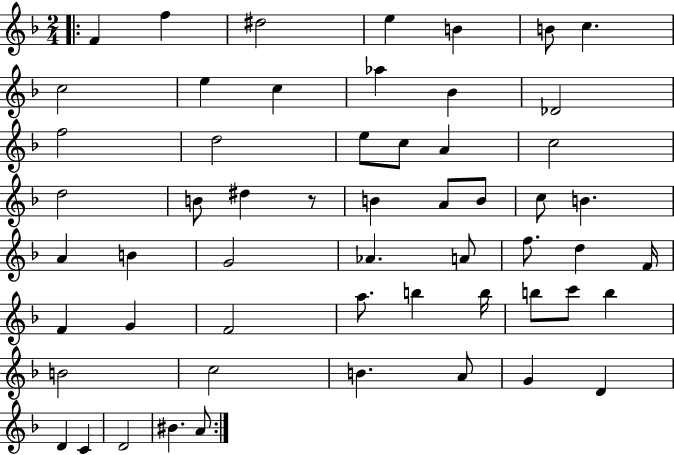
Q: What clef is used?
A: treble